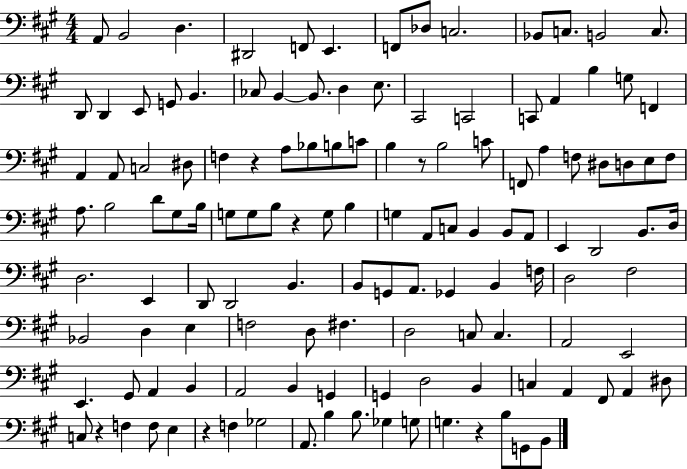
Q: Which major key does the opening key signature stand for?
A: A major